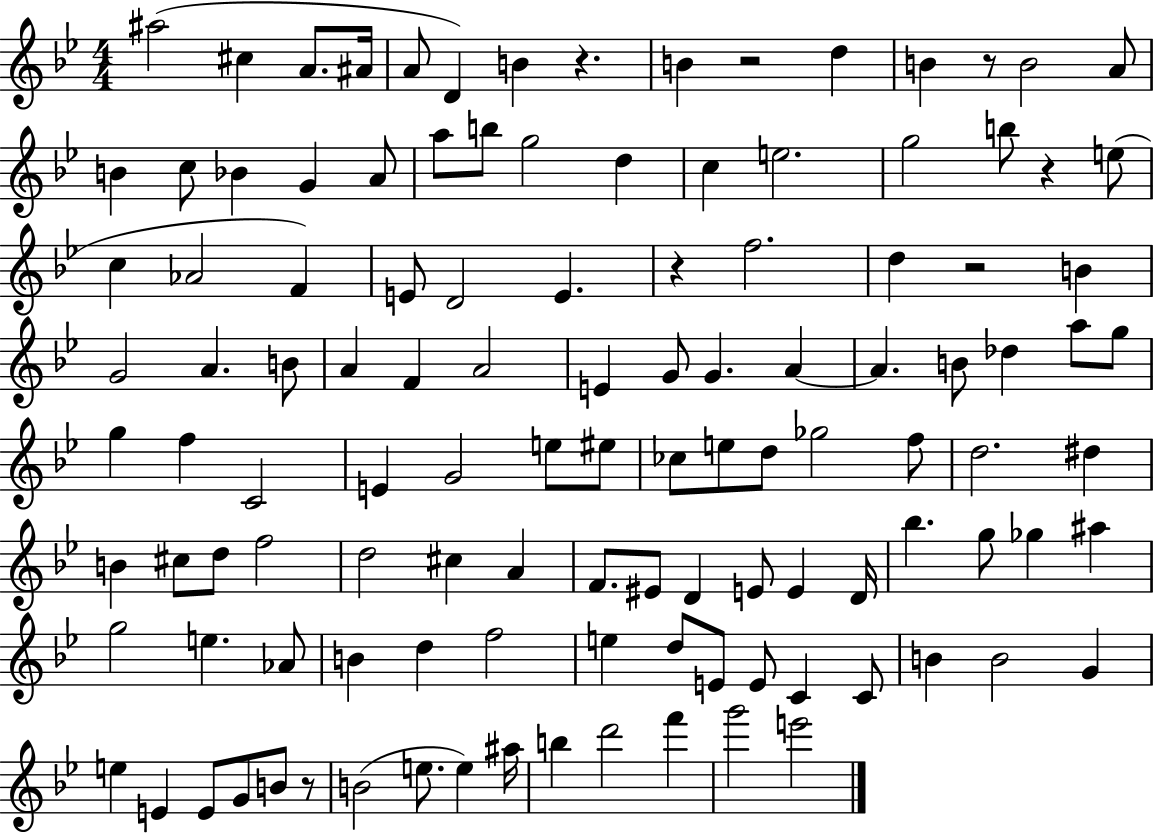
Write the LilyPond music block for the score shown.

{
  \clef treble
  \numericTimeSignature
  \time 4/4
  \key bes \major
  ais''2( cis''4 a'8. ais'16 | a'8 d'4) b'4 r4. | b'4 r2 d''4 | b'4 r8 b'2 a'8 | \break b'4 c''8 bes'4 g'4 a'8 | a''8 b''8 g''2 d''4 | c''4 e''2. | g''2 b''8 r4 e''8( | \break c''4 aes'2 f'4) | e'8 d'2 e'4. | r4 f''2. | d''4 r2 b'4 | \break g'2 a'4. b'8 | a'4 f'4 a'2 | e'4 g'8 g'4. a'4~ | a'4. b'8 des''4 a''8 g''8 | \break g''4 f''4 c'2 | e'4 g'2 e''8 eis''8 | ces''8 e''8 d''8 ges''2 f''8 | d''2. dis''4 | \break b'4 cis''8 d''8 f''2 | d''2 cis''4 a'4 | f'8. eis'8 d'4 e'8 e'4 d'16 | bes''4. g''8 ges''4 ais''4 | \break g''2 e''4. aes'8 | b'4 d''4 f''2 | e''4 d''8 e'8 e'8 c'4 c'8 | b'4 b'2 g'4 | \break e''4 e'4 e'8 g'8 b'8 r8 | b'2( e''8. e''4) ais''16 | b''4 d'''2 f'''4 | g'''2 e'''2 | \break \bar "|."
}